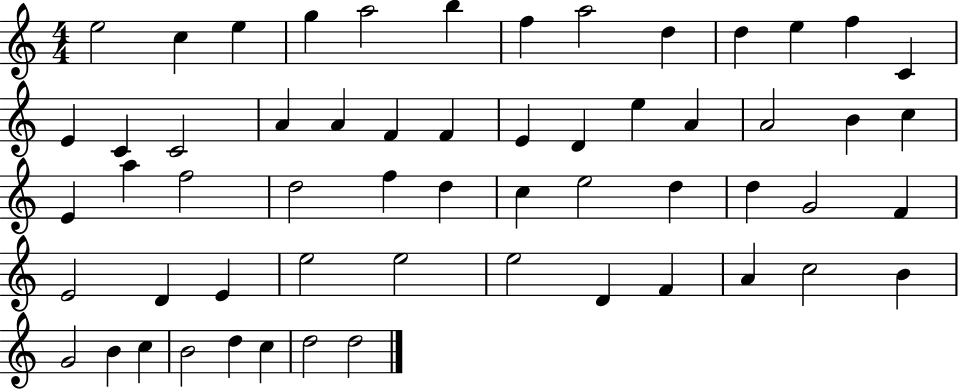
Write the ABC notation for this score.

X:1
T:
M:4/4
L:1/8
K:C
e4 c2 e2 | g2 a4 b2 | f2 a4 d2 | d2 e2 f2 C2 |
E2 C2 C4 | A2 A2 F2 F2 | E2 D2 e2 A2 | A4 B2 c2 |
E2 a2 f4 | d4 f2 d2 | c2 e4 d2 | d2 G4 F2 |
E4 D2 E2 | e4 e4 | e4 D2 F2 | A2 c4 B2 |
G4 B2 c2 | B4 d2 c2 | d4 d4 |]